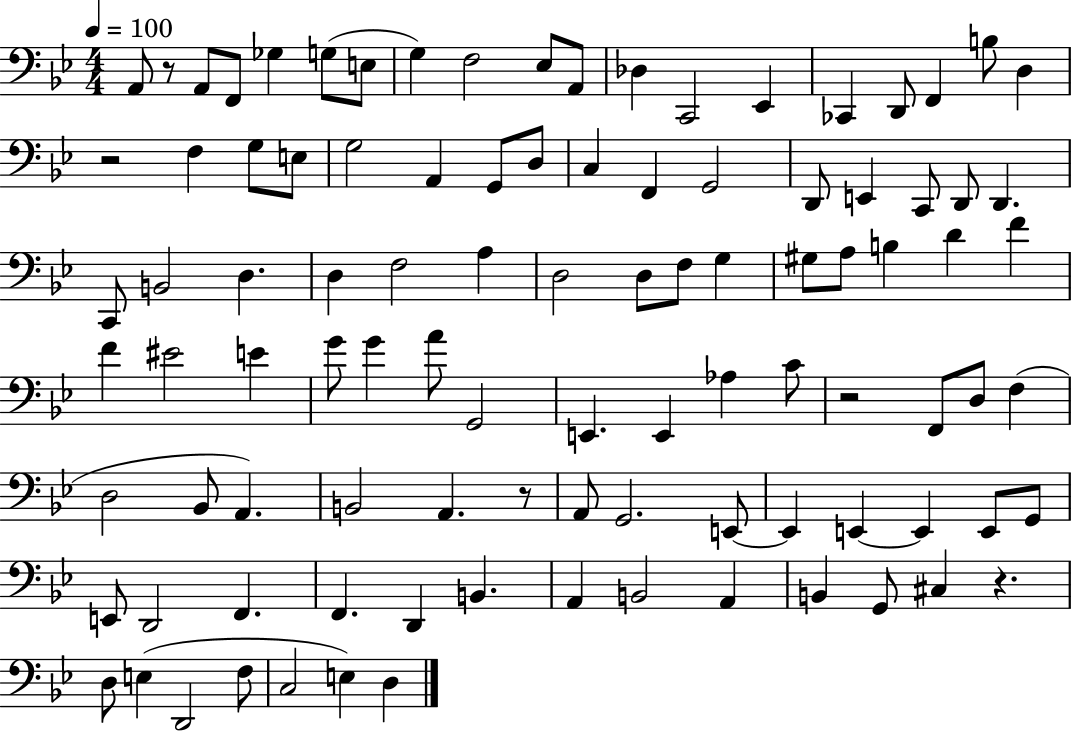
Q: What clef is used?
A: bass